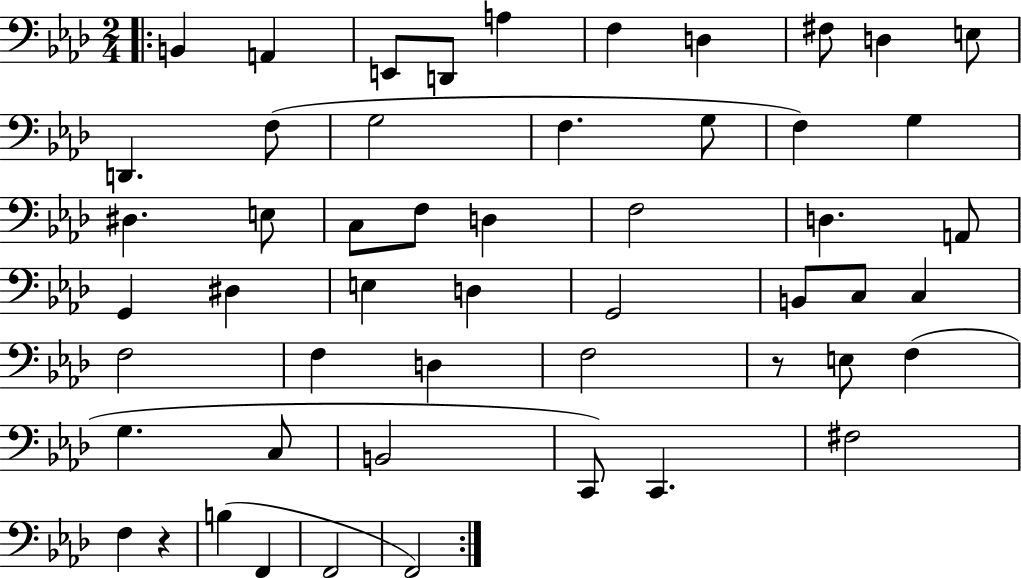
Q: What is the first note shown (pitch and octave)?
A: B2